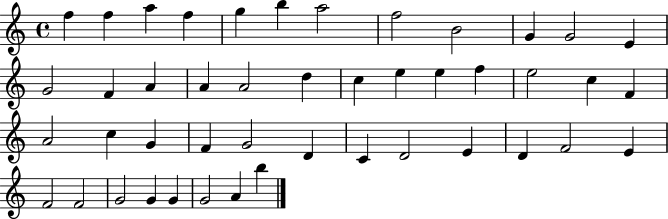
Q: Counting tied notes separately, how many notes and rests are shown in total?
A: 45